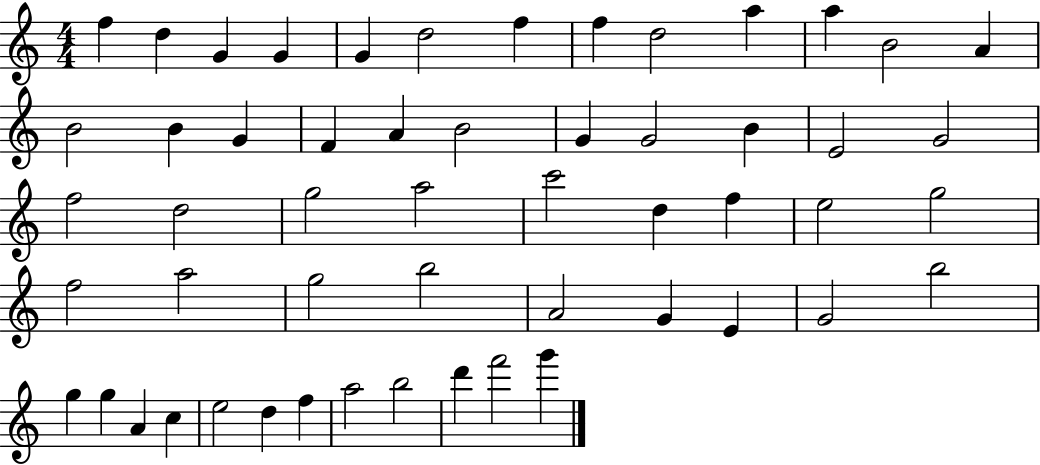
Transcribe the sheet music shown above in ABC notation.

X:1
T:
M:4/4
L:1/8
K:C
f2 d2 G2 G2 | G2 d4 f2 | f2 d4 a2 | a2 B4 A2 |
B4 B2 G2 | F2 A2 B4 | G2 G4 B2 | E4 G4 |
f4 d4 | g4 a4 | c'4 d2 f2 | e4 g4 |
f4 a4 | g4 b4 | A4 G2 E2 | G4 b4 |
g2 g2 A2 c2 | e4 d2 f2 | a4 b4 | d'2 f'4 g'2 |]